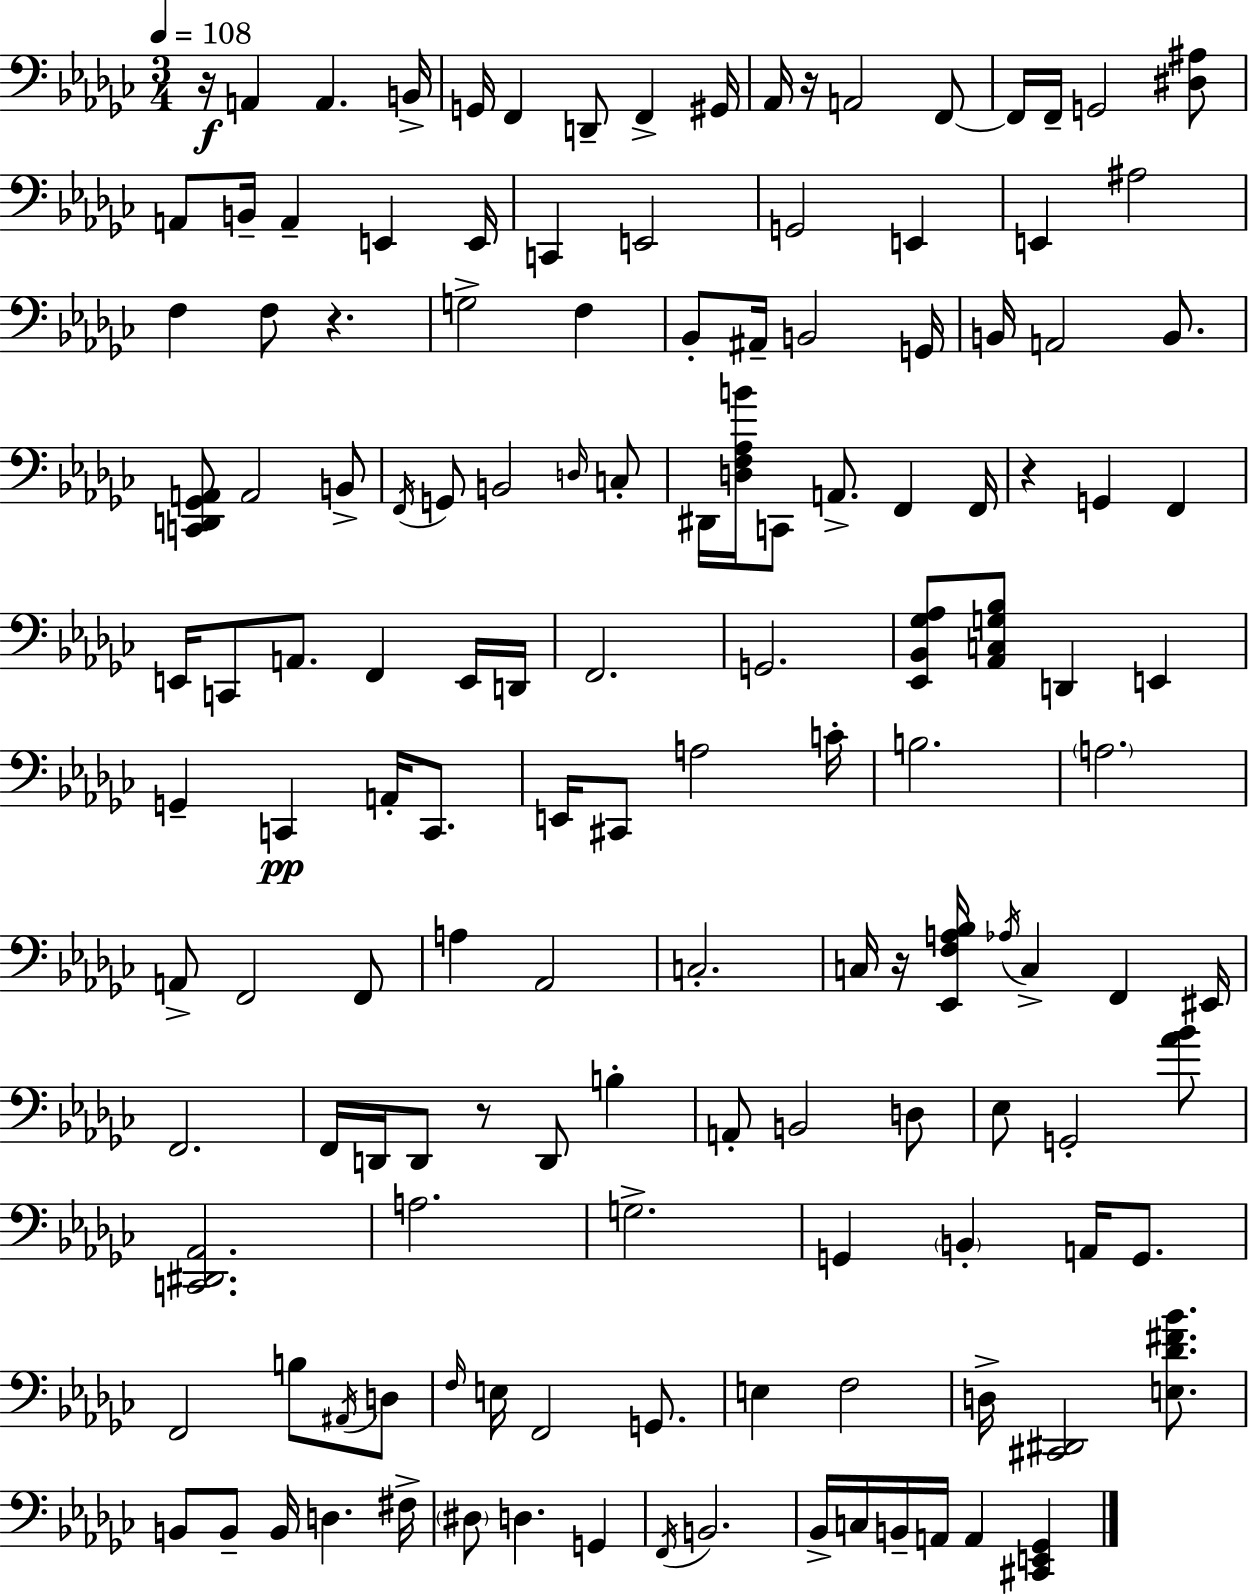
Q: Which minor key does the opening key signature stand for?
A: Eb minor